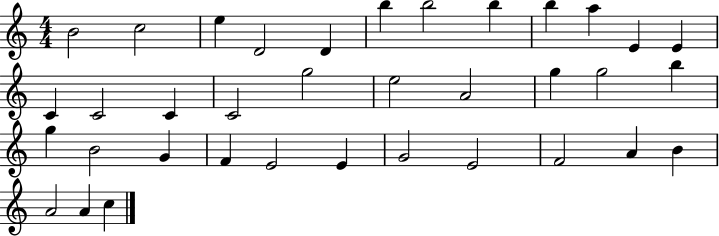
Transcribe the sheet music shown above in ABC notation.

X:1
T:
M:4/4
L:1/8
K:C
B4 c4 | e2 D4 D2 | b2 b4 b2 | b2 a2 E2 E2 |
C2 C4 C2 | C4 g4 | e4 A4 | g2 g4 b2 |
g2 B4 G2 | F2 E4 E2 | G4 E4 | F4 A2 B2 |
A4 A2 c2 |]